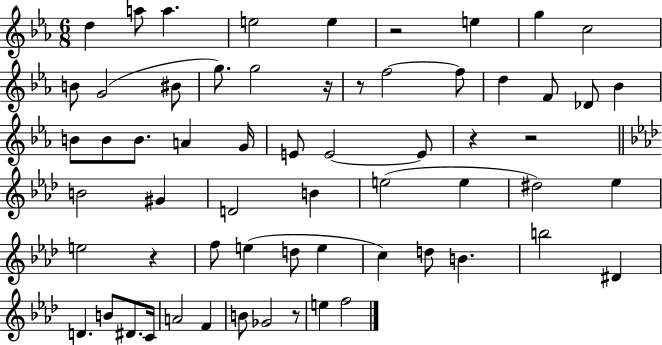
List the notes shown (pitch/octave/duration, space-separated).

D5/q A5/e A5/q. E5/h E5/q R/h E5/q G5/q C5/h B4/e G4/h B#4/e G5/e. G5/h R/s R/e F5/h F5/e D5/q F4/e Db4/e Bb4/q B4/e B4/e B4/e. A4/q G4/s E4/e E4/h E4/e R/q R/h B4/h G#4/q D4/h B4/q E5/h E5/q D#5/h Eb5/q E5/h R/q F5/e E5/q D5/e E5/q C5/q D5/e B4/q. B5/h D#4/q D4/q. B4/e D#4/e. C4/s A4/h F4/q B4/e Gb4/h R/e E5/q F5/h